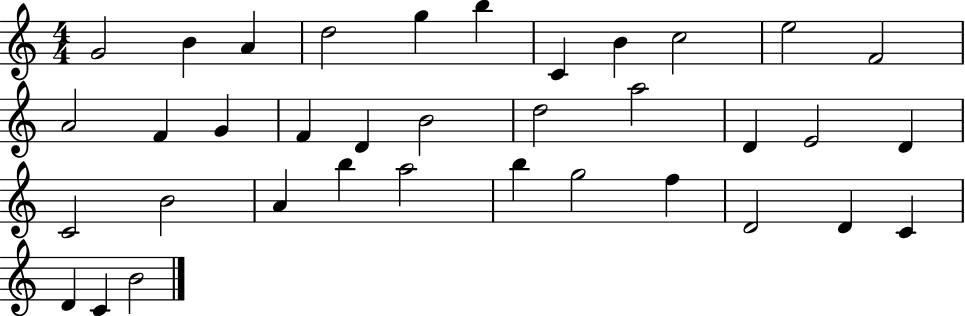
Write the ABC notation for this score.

X:1
T:
M:4/4
L:1/8
K:C
G4 B2 A2 | d4 g2 b2 | C2 B2 c4 | e4 F4 |
A4 F2 G2 | F2 D2 B4 | d4 a4 | D2 E4 D2 |
C4 B4 | A2 b2 a4 | b2 g4 f2 | D4 D2 C2 |
D2 C2 B4 |]